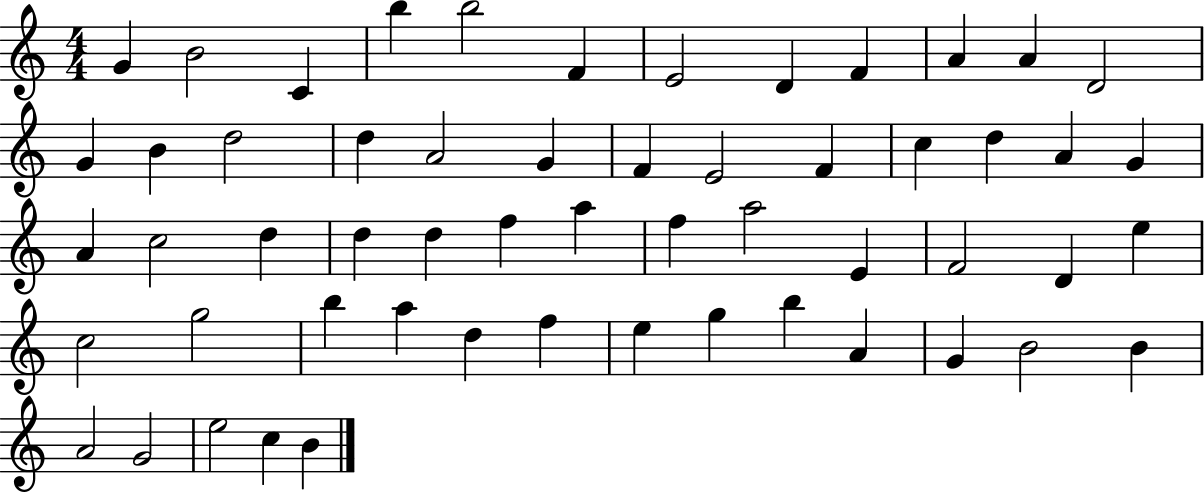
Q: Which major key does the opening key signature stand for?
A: C major